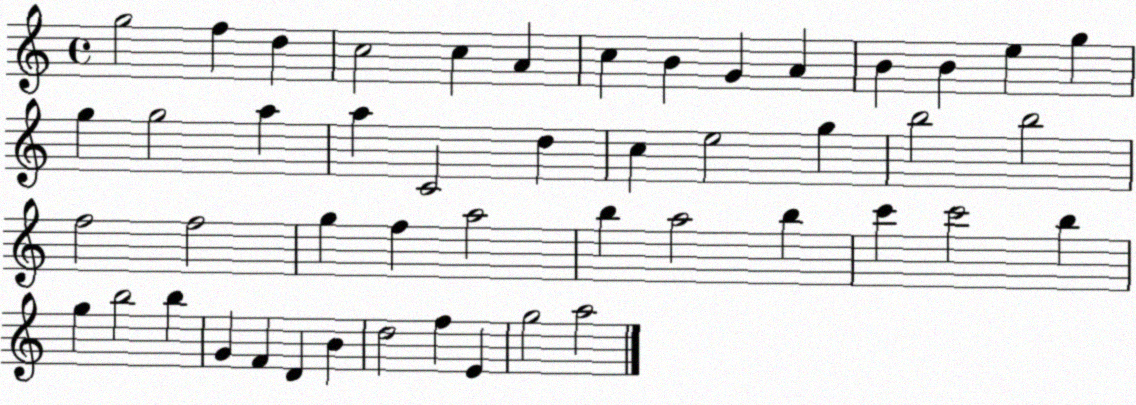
X:1
T:
M:C
L:1/8
K:C
g4 f2 d2 | c4 c2 A2 | c2 B2 G2 A2 | B2 B2 e2 g2 |
g2 g4 a2 | a2 C4 d2 | c2 e4 g2 | b4 b4 |
f4 f4 | g2 f2 a4 | b2 a4 b2 | c'2 c'4 b2 |
g2 b4 b2 | G2 F2 D2 B2 | d4 f2 E2 | g4 a4 |]